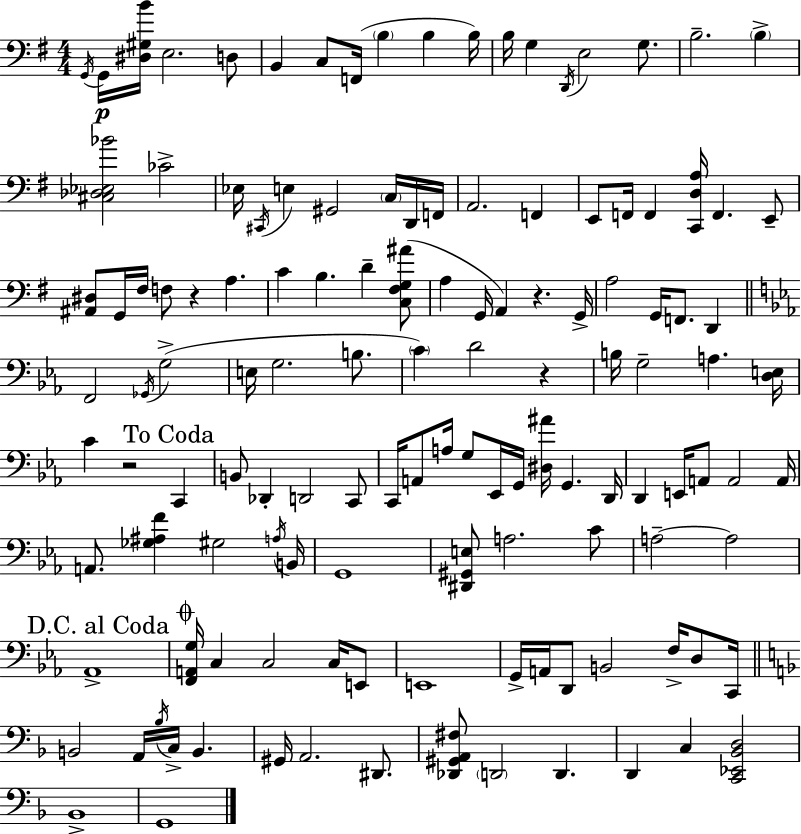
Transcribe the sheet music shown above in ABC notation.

X:1
T:
M:4/4
L:1/8
K:G clef=bass
{/G,,/2} !p!G,,/2 [^D,^G,B]/2 E,6 =D, | B,,2 C, (=F,,/2 B,2 B,2 B,/2) | B,/2 G,2 {/D,,/2} E,4 G,3/2 | !tenuto!B,6 !accent!B,2 |
[^C,_D,_E,_B]4 !accent!_C4 | _E,/2 {/^C,,/2} =E,2 ^G,,4 =C,/2 D,,/2 =F,,/2 | A,,6 =F,,2 | E,, =F,,/2 =F,,2 [C,,D,A,]/2 =F,,3 !tenuto!E,, |
[^A,,^D,] G,,/2 F,/2 =F, z2 =A,3 | C2 B,3 !tenuto!D2 ([C,F,G,^A] | A,2 G,,/2 A,,2) z3 !accent!G,,/2 | A,4 G,,/2 =F,,3/2 D,,2 ||
K:Cm clef=bass
F,,4 {/_G,,/2} (!accent!=G,4 | =E,/2 G,6 =B,3/2 | C2) D4 z2 | =B,/2 !tenuto!G,4 =A,3 [D,=E,]/2 |
C2 z4 C,,2 "^To Coda"| =B,, ._D,,2 =D,,4 C,, | C,,/2 =A,, =A,/2 G, E,,/2 G,,/2 [^D,^A]/2 G,,3 =D,,/2 | D,,2 =E,,/2 =A,, =A,,4 =A,,/2 |
=A,,3/2 [_G,^A,F]2 ^G,4 {/=A,/2} =B,,/2 | G,,8 | [^D,,^G,,=E,] =A,6 C | !tenuto!=A,4- =A,4 |
!accent!A,,8 "^D.C. al Coda"| !coda![F,,=A,,G,]/2 C,2 C,4 C,/2 =E,, | =E,,8 | !accent!G,,/2 =A,,/2 D,, =B,,4 !accent!F,/2 D, C,,/2 ||
K:F clef=bass
=B,,4 A,,/2 {/_B,/2} !accent!C,/2 =B,,3 | ^G,,/2 A,,6 ^D,,3/2 | [_D,,^G,,A,,^F,] =D,,4 =D,,3 | D,,2 C,2 [C,,_E,,B,,D,]4 |
!accent!B,,8 | G,,8 |]